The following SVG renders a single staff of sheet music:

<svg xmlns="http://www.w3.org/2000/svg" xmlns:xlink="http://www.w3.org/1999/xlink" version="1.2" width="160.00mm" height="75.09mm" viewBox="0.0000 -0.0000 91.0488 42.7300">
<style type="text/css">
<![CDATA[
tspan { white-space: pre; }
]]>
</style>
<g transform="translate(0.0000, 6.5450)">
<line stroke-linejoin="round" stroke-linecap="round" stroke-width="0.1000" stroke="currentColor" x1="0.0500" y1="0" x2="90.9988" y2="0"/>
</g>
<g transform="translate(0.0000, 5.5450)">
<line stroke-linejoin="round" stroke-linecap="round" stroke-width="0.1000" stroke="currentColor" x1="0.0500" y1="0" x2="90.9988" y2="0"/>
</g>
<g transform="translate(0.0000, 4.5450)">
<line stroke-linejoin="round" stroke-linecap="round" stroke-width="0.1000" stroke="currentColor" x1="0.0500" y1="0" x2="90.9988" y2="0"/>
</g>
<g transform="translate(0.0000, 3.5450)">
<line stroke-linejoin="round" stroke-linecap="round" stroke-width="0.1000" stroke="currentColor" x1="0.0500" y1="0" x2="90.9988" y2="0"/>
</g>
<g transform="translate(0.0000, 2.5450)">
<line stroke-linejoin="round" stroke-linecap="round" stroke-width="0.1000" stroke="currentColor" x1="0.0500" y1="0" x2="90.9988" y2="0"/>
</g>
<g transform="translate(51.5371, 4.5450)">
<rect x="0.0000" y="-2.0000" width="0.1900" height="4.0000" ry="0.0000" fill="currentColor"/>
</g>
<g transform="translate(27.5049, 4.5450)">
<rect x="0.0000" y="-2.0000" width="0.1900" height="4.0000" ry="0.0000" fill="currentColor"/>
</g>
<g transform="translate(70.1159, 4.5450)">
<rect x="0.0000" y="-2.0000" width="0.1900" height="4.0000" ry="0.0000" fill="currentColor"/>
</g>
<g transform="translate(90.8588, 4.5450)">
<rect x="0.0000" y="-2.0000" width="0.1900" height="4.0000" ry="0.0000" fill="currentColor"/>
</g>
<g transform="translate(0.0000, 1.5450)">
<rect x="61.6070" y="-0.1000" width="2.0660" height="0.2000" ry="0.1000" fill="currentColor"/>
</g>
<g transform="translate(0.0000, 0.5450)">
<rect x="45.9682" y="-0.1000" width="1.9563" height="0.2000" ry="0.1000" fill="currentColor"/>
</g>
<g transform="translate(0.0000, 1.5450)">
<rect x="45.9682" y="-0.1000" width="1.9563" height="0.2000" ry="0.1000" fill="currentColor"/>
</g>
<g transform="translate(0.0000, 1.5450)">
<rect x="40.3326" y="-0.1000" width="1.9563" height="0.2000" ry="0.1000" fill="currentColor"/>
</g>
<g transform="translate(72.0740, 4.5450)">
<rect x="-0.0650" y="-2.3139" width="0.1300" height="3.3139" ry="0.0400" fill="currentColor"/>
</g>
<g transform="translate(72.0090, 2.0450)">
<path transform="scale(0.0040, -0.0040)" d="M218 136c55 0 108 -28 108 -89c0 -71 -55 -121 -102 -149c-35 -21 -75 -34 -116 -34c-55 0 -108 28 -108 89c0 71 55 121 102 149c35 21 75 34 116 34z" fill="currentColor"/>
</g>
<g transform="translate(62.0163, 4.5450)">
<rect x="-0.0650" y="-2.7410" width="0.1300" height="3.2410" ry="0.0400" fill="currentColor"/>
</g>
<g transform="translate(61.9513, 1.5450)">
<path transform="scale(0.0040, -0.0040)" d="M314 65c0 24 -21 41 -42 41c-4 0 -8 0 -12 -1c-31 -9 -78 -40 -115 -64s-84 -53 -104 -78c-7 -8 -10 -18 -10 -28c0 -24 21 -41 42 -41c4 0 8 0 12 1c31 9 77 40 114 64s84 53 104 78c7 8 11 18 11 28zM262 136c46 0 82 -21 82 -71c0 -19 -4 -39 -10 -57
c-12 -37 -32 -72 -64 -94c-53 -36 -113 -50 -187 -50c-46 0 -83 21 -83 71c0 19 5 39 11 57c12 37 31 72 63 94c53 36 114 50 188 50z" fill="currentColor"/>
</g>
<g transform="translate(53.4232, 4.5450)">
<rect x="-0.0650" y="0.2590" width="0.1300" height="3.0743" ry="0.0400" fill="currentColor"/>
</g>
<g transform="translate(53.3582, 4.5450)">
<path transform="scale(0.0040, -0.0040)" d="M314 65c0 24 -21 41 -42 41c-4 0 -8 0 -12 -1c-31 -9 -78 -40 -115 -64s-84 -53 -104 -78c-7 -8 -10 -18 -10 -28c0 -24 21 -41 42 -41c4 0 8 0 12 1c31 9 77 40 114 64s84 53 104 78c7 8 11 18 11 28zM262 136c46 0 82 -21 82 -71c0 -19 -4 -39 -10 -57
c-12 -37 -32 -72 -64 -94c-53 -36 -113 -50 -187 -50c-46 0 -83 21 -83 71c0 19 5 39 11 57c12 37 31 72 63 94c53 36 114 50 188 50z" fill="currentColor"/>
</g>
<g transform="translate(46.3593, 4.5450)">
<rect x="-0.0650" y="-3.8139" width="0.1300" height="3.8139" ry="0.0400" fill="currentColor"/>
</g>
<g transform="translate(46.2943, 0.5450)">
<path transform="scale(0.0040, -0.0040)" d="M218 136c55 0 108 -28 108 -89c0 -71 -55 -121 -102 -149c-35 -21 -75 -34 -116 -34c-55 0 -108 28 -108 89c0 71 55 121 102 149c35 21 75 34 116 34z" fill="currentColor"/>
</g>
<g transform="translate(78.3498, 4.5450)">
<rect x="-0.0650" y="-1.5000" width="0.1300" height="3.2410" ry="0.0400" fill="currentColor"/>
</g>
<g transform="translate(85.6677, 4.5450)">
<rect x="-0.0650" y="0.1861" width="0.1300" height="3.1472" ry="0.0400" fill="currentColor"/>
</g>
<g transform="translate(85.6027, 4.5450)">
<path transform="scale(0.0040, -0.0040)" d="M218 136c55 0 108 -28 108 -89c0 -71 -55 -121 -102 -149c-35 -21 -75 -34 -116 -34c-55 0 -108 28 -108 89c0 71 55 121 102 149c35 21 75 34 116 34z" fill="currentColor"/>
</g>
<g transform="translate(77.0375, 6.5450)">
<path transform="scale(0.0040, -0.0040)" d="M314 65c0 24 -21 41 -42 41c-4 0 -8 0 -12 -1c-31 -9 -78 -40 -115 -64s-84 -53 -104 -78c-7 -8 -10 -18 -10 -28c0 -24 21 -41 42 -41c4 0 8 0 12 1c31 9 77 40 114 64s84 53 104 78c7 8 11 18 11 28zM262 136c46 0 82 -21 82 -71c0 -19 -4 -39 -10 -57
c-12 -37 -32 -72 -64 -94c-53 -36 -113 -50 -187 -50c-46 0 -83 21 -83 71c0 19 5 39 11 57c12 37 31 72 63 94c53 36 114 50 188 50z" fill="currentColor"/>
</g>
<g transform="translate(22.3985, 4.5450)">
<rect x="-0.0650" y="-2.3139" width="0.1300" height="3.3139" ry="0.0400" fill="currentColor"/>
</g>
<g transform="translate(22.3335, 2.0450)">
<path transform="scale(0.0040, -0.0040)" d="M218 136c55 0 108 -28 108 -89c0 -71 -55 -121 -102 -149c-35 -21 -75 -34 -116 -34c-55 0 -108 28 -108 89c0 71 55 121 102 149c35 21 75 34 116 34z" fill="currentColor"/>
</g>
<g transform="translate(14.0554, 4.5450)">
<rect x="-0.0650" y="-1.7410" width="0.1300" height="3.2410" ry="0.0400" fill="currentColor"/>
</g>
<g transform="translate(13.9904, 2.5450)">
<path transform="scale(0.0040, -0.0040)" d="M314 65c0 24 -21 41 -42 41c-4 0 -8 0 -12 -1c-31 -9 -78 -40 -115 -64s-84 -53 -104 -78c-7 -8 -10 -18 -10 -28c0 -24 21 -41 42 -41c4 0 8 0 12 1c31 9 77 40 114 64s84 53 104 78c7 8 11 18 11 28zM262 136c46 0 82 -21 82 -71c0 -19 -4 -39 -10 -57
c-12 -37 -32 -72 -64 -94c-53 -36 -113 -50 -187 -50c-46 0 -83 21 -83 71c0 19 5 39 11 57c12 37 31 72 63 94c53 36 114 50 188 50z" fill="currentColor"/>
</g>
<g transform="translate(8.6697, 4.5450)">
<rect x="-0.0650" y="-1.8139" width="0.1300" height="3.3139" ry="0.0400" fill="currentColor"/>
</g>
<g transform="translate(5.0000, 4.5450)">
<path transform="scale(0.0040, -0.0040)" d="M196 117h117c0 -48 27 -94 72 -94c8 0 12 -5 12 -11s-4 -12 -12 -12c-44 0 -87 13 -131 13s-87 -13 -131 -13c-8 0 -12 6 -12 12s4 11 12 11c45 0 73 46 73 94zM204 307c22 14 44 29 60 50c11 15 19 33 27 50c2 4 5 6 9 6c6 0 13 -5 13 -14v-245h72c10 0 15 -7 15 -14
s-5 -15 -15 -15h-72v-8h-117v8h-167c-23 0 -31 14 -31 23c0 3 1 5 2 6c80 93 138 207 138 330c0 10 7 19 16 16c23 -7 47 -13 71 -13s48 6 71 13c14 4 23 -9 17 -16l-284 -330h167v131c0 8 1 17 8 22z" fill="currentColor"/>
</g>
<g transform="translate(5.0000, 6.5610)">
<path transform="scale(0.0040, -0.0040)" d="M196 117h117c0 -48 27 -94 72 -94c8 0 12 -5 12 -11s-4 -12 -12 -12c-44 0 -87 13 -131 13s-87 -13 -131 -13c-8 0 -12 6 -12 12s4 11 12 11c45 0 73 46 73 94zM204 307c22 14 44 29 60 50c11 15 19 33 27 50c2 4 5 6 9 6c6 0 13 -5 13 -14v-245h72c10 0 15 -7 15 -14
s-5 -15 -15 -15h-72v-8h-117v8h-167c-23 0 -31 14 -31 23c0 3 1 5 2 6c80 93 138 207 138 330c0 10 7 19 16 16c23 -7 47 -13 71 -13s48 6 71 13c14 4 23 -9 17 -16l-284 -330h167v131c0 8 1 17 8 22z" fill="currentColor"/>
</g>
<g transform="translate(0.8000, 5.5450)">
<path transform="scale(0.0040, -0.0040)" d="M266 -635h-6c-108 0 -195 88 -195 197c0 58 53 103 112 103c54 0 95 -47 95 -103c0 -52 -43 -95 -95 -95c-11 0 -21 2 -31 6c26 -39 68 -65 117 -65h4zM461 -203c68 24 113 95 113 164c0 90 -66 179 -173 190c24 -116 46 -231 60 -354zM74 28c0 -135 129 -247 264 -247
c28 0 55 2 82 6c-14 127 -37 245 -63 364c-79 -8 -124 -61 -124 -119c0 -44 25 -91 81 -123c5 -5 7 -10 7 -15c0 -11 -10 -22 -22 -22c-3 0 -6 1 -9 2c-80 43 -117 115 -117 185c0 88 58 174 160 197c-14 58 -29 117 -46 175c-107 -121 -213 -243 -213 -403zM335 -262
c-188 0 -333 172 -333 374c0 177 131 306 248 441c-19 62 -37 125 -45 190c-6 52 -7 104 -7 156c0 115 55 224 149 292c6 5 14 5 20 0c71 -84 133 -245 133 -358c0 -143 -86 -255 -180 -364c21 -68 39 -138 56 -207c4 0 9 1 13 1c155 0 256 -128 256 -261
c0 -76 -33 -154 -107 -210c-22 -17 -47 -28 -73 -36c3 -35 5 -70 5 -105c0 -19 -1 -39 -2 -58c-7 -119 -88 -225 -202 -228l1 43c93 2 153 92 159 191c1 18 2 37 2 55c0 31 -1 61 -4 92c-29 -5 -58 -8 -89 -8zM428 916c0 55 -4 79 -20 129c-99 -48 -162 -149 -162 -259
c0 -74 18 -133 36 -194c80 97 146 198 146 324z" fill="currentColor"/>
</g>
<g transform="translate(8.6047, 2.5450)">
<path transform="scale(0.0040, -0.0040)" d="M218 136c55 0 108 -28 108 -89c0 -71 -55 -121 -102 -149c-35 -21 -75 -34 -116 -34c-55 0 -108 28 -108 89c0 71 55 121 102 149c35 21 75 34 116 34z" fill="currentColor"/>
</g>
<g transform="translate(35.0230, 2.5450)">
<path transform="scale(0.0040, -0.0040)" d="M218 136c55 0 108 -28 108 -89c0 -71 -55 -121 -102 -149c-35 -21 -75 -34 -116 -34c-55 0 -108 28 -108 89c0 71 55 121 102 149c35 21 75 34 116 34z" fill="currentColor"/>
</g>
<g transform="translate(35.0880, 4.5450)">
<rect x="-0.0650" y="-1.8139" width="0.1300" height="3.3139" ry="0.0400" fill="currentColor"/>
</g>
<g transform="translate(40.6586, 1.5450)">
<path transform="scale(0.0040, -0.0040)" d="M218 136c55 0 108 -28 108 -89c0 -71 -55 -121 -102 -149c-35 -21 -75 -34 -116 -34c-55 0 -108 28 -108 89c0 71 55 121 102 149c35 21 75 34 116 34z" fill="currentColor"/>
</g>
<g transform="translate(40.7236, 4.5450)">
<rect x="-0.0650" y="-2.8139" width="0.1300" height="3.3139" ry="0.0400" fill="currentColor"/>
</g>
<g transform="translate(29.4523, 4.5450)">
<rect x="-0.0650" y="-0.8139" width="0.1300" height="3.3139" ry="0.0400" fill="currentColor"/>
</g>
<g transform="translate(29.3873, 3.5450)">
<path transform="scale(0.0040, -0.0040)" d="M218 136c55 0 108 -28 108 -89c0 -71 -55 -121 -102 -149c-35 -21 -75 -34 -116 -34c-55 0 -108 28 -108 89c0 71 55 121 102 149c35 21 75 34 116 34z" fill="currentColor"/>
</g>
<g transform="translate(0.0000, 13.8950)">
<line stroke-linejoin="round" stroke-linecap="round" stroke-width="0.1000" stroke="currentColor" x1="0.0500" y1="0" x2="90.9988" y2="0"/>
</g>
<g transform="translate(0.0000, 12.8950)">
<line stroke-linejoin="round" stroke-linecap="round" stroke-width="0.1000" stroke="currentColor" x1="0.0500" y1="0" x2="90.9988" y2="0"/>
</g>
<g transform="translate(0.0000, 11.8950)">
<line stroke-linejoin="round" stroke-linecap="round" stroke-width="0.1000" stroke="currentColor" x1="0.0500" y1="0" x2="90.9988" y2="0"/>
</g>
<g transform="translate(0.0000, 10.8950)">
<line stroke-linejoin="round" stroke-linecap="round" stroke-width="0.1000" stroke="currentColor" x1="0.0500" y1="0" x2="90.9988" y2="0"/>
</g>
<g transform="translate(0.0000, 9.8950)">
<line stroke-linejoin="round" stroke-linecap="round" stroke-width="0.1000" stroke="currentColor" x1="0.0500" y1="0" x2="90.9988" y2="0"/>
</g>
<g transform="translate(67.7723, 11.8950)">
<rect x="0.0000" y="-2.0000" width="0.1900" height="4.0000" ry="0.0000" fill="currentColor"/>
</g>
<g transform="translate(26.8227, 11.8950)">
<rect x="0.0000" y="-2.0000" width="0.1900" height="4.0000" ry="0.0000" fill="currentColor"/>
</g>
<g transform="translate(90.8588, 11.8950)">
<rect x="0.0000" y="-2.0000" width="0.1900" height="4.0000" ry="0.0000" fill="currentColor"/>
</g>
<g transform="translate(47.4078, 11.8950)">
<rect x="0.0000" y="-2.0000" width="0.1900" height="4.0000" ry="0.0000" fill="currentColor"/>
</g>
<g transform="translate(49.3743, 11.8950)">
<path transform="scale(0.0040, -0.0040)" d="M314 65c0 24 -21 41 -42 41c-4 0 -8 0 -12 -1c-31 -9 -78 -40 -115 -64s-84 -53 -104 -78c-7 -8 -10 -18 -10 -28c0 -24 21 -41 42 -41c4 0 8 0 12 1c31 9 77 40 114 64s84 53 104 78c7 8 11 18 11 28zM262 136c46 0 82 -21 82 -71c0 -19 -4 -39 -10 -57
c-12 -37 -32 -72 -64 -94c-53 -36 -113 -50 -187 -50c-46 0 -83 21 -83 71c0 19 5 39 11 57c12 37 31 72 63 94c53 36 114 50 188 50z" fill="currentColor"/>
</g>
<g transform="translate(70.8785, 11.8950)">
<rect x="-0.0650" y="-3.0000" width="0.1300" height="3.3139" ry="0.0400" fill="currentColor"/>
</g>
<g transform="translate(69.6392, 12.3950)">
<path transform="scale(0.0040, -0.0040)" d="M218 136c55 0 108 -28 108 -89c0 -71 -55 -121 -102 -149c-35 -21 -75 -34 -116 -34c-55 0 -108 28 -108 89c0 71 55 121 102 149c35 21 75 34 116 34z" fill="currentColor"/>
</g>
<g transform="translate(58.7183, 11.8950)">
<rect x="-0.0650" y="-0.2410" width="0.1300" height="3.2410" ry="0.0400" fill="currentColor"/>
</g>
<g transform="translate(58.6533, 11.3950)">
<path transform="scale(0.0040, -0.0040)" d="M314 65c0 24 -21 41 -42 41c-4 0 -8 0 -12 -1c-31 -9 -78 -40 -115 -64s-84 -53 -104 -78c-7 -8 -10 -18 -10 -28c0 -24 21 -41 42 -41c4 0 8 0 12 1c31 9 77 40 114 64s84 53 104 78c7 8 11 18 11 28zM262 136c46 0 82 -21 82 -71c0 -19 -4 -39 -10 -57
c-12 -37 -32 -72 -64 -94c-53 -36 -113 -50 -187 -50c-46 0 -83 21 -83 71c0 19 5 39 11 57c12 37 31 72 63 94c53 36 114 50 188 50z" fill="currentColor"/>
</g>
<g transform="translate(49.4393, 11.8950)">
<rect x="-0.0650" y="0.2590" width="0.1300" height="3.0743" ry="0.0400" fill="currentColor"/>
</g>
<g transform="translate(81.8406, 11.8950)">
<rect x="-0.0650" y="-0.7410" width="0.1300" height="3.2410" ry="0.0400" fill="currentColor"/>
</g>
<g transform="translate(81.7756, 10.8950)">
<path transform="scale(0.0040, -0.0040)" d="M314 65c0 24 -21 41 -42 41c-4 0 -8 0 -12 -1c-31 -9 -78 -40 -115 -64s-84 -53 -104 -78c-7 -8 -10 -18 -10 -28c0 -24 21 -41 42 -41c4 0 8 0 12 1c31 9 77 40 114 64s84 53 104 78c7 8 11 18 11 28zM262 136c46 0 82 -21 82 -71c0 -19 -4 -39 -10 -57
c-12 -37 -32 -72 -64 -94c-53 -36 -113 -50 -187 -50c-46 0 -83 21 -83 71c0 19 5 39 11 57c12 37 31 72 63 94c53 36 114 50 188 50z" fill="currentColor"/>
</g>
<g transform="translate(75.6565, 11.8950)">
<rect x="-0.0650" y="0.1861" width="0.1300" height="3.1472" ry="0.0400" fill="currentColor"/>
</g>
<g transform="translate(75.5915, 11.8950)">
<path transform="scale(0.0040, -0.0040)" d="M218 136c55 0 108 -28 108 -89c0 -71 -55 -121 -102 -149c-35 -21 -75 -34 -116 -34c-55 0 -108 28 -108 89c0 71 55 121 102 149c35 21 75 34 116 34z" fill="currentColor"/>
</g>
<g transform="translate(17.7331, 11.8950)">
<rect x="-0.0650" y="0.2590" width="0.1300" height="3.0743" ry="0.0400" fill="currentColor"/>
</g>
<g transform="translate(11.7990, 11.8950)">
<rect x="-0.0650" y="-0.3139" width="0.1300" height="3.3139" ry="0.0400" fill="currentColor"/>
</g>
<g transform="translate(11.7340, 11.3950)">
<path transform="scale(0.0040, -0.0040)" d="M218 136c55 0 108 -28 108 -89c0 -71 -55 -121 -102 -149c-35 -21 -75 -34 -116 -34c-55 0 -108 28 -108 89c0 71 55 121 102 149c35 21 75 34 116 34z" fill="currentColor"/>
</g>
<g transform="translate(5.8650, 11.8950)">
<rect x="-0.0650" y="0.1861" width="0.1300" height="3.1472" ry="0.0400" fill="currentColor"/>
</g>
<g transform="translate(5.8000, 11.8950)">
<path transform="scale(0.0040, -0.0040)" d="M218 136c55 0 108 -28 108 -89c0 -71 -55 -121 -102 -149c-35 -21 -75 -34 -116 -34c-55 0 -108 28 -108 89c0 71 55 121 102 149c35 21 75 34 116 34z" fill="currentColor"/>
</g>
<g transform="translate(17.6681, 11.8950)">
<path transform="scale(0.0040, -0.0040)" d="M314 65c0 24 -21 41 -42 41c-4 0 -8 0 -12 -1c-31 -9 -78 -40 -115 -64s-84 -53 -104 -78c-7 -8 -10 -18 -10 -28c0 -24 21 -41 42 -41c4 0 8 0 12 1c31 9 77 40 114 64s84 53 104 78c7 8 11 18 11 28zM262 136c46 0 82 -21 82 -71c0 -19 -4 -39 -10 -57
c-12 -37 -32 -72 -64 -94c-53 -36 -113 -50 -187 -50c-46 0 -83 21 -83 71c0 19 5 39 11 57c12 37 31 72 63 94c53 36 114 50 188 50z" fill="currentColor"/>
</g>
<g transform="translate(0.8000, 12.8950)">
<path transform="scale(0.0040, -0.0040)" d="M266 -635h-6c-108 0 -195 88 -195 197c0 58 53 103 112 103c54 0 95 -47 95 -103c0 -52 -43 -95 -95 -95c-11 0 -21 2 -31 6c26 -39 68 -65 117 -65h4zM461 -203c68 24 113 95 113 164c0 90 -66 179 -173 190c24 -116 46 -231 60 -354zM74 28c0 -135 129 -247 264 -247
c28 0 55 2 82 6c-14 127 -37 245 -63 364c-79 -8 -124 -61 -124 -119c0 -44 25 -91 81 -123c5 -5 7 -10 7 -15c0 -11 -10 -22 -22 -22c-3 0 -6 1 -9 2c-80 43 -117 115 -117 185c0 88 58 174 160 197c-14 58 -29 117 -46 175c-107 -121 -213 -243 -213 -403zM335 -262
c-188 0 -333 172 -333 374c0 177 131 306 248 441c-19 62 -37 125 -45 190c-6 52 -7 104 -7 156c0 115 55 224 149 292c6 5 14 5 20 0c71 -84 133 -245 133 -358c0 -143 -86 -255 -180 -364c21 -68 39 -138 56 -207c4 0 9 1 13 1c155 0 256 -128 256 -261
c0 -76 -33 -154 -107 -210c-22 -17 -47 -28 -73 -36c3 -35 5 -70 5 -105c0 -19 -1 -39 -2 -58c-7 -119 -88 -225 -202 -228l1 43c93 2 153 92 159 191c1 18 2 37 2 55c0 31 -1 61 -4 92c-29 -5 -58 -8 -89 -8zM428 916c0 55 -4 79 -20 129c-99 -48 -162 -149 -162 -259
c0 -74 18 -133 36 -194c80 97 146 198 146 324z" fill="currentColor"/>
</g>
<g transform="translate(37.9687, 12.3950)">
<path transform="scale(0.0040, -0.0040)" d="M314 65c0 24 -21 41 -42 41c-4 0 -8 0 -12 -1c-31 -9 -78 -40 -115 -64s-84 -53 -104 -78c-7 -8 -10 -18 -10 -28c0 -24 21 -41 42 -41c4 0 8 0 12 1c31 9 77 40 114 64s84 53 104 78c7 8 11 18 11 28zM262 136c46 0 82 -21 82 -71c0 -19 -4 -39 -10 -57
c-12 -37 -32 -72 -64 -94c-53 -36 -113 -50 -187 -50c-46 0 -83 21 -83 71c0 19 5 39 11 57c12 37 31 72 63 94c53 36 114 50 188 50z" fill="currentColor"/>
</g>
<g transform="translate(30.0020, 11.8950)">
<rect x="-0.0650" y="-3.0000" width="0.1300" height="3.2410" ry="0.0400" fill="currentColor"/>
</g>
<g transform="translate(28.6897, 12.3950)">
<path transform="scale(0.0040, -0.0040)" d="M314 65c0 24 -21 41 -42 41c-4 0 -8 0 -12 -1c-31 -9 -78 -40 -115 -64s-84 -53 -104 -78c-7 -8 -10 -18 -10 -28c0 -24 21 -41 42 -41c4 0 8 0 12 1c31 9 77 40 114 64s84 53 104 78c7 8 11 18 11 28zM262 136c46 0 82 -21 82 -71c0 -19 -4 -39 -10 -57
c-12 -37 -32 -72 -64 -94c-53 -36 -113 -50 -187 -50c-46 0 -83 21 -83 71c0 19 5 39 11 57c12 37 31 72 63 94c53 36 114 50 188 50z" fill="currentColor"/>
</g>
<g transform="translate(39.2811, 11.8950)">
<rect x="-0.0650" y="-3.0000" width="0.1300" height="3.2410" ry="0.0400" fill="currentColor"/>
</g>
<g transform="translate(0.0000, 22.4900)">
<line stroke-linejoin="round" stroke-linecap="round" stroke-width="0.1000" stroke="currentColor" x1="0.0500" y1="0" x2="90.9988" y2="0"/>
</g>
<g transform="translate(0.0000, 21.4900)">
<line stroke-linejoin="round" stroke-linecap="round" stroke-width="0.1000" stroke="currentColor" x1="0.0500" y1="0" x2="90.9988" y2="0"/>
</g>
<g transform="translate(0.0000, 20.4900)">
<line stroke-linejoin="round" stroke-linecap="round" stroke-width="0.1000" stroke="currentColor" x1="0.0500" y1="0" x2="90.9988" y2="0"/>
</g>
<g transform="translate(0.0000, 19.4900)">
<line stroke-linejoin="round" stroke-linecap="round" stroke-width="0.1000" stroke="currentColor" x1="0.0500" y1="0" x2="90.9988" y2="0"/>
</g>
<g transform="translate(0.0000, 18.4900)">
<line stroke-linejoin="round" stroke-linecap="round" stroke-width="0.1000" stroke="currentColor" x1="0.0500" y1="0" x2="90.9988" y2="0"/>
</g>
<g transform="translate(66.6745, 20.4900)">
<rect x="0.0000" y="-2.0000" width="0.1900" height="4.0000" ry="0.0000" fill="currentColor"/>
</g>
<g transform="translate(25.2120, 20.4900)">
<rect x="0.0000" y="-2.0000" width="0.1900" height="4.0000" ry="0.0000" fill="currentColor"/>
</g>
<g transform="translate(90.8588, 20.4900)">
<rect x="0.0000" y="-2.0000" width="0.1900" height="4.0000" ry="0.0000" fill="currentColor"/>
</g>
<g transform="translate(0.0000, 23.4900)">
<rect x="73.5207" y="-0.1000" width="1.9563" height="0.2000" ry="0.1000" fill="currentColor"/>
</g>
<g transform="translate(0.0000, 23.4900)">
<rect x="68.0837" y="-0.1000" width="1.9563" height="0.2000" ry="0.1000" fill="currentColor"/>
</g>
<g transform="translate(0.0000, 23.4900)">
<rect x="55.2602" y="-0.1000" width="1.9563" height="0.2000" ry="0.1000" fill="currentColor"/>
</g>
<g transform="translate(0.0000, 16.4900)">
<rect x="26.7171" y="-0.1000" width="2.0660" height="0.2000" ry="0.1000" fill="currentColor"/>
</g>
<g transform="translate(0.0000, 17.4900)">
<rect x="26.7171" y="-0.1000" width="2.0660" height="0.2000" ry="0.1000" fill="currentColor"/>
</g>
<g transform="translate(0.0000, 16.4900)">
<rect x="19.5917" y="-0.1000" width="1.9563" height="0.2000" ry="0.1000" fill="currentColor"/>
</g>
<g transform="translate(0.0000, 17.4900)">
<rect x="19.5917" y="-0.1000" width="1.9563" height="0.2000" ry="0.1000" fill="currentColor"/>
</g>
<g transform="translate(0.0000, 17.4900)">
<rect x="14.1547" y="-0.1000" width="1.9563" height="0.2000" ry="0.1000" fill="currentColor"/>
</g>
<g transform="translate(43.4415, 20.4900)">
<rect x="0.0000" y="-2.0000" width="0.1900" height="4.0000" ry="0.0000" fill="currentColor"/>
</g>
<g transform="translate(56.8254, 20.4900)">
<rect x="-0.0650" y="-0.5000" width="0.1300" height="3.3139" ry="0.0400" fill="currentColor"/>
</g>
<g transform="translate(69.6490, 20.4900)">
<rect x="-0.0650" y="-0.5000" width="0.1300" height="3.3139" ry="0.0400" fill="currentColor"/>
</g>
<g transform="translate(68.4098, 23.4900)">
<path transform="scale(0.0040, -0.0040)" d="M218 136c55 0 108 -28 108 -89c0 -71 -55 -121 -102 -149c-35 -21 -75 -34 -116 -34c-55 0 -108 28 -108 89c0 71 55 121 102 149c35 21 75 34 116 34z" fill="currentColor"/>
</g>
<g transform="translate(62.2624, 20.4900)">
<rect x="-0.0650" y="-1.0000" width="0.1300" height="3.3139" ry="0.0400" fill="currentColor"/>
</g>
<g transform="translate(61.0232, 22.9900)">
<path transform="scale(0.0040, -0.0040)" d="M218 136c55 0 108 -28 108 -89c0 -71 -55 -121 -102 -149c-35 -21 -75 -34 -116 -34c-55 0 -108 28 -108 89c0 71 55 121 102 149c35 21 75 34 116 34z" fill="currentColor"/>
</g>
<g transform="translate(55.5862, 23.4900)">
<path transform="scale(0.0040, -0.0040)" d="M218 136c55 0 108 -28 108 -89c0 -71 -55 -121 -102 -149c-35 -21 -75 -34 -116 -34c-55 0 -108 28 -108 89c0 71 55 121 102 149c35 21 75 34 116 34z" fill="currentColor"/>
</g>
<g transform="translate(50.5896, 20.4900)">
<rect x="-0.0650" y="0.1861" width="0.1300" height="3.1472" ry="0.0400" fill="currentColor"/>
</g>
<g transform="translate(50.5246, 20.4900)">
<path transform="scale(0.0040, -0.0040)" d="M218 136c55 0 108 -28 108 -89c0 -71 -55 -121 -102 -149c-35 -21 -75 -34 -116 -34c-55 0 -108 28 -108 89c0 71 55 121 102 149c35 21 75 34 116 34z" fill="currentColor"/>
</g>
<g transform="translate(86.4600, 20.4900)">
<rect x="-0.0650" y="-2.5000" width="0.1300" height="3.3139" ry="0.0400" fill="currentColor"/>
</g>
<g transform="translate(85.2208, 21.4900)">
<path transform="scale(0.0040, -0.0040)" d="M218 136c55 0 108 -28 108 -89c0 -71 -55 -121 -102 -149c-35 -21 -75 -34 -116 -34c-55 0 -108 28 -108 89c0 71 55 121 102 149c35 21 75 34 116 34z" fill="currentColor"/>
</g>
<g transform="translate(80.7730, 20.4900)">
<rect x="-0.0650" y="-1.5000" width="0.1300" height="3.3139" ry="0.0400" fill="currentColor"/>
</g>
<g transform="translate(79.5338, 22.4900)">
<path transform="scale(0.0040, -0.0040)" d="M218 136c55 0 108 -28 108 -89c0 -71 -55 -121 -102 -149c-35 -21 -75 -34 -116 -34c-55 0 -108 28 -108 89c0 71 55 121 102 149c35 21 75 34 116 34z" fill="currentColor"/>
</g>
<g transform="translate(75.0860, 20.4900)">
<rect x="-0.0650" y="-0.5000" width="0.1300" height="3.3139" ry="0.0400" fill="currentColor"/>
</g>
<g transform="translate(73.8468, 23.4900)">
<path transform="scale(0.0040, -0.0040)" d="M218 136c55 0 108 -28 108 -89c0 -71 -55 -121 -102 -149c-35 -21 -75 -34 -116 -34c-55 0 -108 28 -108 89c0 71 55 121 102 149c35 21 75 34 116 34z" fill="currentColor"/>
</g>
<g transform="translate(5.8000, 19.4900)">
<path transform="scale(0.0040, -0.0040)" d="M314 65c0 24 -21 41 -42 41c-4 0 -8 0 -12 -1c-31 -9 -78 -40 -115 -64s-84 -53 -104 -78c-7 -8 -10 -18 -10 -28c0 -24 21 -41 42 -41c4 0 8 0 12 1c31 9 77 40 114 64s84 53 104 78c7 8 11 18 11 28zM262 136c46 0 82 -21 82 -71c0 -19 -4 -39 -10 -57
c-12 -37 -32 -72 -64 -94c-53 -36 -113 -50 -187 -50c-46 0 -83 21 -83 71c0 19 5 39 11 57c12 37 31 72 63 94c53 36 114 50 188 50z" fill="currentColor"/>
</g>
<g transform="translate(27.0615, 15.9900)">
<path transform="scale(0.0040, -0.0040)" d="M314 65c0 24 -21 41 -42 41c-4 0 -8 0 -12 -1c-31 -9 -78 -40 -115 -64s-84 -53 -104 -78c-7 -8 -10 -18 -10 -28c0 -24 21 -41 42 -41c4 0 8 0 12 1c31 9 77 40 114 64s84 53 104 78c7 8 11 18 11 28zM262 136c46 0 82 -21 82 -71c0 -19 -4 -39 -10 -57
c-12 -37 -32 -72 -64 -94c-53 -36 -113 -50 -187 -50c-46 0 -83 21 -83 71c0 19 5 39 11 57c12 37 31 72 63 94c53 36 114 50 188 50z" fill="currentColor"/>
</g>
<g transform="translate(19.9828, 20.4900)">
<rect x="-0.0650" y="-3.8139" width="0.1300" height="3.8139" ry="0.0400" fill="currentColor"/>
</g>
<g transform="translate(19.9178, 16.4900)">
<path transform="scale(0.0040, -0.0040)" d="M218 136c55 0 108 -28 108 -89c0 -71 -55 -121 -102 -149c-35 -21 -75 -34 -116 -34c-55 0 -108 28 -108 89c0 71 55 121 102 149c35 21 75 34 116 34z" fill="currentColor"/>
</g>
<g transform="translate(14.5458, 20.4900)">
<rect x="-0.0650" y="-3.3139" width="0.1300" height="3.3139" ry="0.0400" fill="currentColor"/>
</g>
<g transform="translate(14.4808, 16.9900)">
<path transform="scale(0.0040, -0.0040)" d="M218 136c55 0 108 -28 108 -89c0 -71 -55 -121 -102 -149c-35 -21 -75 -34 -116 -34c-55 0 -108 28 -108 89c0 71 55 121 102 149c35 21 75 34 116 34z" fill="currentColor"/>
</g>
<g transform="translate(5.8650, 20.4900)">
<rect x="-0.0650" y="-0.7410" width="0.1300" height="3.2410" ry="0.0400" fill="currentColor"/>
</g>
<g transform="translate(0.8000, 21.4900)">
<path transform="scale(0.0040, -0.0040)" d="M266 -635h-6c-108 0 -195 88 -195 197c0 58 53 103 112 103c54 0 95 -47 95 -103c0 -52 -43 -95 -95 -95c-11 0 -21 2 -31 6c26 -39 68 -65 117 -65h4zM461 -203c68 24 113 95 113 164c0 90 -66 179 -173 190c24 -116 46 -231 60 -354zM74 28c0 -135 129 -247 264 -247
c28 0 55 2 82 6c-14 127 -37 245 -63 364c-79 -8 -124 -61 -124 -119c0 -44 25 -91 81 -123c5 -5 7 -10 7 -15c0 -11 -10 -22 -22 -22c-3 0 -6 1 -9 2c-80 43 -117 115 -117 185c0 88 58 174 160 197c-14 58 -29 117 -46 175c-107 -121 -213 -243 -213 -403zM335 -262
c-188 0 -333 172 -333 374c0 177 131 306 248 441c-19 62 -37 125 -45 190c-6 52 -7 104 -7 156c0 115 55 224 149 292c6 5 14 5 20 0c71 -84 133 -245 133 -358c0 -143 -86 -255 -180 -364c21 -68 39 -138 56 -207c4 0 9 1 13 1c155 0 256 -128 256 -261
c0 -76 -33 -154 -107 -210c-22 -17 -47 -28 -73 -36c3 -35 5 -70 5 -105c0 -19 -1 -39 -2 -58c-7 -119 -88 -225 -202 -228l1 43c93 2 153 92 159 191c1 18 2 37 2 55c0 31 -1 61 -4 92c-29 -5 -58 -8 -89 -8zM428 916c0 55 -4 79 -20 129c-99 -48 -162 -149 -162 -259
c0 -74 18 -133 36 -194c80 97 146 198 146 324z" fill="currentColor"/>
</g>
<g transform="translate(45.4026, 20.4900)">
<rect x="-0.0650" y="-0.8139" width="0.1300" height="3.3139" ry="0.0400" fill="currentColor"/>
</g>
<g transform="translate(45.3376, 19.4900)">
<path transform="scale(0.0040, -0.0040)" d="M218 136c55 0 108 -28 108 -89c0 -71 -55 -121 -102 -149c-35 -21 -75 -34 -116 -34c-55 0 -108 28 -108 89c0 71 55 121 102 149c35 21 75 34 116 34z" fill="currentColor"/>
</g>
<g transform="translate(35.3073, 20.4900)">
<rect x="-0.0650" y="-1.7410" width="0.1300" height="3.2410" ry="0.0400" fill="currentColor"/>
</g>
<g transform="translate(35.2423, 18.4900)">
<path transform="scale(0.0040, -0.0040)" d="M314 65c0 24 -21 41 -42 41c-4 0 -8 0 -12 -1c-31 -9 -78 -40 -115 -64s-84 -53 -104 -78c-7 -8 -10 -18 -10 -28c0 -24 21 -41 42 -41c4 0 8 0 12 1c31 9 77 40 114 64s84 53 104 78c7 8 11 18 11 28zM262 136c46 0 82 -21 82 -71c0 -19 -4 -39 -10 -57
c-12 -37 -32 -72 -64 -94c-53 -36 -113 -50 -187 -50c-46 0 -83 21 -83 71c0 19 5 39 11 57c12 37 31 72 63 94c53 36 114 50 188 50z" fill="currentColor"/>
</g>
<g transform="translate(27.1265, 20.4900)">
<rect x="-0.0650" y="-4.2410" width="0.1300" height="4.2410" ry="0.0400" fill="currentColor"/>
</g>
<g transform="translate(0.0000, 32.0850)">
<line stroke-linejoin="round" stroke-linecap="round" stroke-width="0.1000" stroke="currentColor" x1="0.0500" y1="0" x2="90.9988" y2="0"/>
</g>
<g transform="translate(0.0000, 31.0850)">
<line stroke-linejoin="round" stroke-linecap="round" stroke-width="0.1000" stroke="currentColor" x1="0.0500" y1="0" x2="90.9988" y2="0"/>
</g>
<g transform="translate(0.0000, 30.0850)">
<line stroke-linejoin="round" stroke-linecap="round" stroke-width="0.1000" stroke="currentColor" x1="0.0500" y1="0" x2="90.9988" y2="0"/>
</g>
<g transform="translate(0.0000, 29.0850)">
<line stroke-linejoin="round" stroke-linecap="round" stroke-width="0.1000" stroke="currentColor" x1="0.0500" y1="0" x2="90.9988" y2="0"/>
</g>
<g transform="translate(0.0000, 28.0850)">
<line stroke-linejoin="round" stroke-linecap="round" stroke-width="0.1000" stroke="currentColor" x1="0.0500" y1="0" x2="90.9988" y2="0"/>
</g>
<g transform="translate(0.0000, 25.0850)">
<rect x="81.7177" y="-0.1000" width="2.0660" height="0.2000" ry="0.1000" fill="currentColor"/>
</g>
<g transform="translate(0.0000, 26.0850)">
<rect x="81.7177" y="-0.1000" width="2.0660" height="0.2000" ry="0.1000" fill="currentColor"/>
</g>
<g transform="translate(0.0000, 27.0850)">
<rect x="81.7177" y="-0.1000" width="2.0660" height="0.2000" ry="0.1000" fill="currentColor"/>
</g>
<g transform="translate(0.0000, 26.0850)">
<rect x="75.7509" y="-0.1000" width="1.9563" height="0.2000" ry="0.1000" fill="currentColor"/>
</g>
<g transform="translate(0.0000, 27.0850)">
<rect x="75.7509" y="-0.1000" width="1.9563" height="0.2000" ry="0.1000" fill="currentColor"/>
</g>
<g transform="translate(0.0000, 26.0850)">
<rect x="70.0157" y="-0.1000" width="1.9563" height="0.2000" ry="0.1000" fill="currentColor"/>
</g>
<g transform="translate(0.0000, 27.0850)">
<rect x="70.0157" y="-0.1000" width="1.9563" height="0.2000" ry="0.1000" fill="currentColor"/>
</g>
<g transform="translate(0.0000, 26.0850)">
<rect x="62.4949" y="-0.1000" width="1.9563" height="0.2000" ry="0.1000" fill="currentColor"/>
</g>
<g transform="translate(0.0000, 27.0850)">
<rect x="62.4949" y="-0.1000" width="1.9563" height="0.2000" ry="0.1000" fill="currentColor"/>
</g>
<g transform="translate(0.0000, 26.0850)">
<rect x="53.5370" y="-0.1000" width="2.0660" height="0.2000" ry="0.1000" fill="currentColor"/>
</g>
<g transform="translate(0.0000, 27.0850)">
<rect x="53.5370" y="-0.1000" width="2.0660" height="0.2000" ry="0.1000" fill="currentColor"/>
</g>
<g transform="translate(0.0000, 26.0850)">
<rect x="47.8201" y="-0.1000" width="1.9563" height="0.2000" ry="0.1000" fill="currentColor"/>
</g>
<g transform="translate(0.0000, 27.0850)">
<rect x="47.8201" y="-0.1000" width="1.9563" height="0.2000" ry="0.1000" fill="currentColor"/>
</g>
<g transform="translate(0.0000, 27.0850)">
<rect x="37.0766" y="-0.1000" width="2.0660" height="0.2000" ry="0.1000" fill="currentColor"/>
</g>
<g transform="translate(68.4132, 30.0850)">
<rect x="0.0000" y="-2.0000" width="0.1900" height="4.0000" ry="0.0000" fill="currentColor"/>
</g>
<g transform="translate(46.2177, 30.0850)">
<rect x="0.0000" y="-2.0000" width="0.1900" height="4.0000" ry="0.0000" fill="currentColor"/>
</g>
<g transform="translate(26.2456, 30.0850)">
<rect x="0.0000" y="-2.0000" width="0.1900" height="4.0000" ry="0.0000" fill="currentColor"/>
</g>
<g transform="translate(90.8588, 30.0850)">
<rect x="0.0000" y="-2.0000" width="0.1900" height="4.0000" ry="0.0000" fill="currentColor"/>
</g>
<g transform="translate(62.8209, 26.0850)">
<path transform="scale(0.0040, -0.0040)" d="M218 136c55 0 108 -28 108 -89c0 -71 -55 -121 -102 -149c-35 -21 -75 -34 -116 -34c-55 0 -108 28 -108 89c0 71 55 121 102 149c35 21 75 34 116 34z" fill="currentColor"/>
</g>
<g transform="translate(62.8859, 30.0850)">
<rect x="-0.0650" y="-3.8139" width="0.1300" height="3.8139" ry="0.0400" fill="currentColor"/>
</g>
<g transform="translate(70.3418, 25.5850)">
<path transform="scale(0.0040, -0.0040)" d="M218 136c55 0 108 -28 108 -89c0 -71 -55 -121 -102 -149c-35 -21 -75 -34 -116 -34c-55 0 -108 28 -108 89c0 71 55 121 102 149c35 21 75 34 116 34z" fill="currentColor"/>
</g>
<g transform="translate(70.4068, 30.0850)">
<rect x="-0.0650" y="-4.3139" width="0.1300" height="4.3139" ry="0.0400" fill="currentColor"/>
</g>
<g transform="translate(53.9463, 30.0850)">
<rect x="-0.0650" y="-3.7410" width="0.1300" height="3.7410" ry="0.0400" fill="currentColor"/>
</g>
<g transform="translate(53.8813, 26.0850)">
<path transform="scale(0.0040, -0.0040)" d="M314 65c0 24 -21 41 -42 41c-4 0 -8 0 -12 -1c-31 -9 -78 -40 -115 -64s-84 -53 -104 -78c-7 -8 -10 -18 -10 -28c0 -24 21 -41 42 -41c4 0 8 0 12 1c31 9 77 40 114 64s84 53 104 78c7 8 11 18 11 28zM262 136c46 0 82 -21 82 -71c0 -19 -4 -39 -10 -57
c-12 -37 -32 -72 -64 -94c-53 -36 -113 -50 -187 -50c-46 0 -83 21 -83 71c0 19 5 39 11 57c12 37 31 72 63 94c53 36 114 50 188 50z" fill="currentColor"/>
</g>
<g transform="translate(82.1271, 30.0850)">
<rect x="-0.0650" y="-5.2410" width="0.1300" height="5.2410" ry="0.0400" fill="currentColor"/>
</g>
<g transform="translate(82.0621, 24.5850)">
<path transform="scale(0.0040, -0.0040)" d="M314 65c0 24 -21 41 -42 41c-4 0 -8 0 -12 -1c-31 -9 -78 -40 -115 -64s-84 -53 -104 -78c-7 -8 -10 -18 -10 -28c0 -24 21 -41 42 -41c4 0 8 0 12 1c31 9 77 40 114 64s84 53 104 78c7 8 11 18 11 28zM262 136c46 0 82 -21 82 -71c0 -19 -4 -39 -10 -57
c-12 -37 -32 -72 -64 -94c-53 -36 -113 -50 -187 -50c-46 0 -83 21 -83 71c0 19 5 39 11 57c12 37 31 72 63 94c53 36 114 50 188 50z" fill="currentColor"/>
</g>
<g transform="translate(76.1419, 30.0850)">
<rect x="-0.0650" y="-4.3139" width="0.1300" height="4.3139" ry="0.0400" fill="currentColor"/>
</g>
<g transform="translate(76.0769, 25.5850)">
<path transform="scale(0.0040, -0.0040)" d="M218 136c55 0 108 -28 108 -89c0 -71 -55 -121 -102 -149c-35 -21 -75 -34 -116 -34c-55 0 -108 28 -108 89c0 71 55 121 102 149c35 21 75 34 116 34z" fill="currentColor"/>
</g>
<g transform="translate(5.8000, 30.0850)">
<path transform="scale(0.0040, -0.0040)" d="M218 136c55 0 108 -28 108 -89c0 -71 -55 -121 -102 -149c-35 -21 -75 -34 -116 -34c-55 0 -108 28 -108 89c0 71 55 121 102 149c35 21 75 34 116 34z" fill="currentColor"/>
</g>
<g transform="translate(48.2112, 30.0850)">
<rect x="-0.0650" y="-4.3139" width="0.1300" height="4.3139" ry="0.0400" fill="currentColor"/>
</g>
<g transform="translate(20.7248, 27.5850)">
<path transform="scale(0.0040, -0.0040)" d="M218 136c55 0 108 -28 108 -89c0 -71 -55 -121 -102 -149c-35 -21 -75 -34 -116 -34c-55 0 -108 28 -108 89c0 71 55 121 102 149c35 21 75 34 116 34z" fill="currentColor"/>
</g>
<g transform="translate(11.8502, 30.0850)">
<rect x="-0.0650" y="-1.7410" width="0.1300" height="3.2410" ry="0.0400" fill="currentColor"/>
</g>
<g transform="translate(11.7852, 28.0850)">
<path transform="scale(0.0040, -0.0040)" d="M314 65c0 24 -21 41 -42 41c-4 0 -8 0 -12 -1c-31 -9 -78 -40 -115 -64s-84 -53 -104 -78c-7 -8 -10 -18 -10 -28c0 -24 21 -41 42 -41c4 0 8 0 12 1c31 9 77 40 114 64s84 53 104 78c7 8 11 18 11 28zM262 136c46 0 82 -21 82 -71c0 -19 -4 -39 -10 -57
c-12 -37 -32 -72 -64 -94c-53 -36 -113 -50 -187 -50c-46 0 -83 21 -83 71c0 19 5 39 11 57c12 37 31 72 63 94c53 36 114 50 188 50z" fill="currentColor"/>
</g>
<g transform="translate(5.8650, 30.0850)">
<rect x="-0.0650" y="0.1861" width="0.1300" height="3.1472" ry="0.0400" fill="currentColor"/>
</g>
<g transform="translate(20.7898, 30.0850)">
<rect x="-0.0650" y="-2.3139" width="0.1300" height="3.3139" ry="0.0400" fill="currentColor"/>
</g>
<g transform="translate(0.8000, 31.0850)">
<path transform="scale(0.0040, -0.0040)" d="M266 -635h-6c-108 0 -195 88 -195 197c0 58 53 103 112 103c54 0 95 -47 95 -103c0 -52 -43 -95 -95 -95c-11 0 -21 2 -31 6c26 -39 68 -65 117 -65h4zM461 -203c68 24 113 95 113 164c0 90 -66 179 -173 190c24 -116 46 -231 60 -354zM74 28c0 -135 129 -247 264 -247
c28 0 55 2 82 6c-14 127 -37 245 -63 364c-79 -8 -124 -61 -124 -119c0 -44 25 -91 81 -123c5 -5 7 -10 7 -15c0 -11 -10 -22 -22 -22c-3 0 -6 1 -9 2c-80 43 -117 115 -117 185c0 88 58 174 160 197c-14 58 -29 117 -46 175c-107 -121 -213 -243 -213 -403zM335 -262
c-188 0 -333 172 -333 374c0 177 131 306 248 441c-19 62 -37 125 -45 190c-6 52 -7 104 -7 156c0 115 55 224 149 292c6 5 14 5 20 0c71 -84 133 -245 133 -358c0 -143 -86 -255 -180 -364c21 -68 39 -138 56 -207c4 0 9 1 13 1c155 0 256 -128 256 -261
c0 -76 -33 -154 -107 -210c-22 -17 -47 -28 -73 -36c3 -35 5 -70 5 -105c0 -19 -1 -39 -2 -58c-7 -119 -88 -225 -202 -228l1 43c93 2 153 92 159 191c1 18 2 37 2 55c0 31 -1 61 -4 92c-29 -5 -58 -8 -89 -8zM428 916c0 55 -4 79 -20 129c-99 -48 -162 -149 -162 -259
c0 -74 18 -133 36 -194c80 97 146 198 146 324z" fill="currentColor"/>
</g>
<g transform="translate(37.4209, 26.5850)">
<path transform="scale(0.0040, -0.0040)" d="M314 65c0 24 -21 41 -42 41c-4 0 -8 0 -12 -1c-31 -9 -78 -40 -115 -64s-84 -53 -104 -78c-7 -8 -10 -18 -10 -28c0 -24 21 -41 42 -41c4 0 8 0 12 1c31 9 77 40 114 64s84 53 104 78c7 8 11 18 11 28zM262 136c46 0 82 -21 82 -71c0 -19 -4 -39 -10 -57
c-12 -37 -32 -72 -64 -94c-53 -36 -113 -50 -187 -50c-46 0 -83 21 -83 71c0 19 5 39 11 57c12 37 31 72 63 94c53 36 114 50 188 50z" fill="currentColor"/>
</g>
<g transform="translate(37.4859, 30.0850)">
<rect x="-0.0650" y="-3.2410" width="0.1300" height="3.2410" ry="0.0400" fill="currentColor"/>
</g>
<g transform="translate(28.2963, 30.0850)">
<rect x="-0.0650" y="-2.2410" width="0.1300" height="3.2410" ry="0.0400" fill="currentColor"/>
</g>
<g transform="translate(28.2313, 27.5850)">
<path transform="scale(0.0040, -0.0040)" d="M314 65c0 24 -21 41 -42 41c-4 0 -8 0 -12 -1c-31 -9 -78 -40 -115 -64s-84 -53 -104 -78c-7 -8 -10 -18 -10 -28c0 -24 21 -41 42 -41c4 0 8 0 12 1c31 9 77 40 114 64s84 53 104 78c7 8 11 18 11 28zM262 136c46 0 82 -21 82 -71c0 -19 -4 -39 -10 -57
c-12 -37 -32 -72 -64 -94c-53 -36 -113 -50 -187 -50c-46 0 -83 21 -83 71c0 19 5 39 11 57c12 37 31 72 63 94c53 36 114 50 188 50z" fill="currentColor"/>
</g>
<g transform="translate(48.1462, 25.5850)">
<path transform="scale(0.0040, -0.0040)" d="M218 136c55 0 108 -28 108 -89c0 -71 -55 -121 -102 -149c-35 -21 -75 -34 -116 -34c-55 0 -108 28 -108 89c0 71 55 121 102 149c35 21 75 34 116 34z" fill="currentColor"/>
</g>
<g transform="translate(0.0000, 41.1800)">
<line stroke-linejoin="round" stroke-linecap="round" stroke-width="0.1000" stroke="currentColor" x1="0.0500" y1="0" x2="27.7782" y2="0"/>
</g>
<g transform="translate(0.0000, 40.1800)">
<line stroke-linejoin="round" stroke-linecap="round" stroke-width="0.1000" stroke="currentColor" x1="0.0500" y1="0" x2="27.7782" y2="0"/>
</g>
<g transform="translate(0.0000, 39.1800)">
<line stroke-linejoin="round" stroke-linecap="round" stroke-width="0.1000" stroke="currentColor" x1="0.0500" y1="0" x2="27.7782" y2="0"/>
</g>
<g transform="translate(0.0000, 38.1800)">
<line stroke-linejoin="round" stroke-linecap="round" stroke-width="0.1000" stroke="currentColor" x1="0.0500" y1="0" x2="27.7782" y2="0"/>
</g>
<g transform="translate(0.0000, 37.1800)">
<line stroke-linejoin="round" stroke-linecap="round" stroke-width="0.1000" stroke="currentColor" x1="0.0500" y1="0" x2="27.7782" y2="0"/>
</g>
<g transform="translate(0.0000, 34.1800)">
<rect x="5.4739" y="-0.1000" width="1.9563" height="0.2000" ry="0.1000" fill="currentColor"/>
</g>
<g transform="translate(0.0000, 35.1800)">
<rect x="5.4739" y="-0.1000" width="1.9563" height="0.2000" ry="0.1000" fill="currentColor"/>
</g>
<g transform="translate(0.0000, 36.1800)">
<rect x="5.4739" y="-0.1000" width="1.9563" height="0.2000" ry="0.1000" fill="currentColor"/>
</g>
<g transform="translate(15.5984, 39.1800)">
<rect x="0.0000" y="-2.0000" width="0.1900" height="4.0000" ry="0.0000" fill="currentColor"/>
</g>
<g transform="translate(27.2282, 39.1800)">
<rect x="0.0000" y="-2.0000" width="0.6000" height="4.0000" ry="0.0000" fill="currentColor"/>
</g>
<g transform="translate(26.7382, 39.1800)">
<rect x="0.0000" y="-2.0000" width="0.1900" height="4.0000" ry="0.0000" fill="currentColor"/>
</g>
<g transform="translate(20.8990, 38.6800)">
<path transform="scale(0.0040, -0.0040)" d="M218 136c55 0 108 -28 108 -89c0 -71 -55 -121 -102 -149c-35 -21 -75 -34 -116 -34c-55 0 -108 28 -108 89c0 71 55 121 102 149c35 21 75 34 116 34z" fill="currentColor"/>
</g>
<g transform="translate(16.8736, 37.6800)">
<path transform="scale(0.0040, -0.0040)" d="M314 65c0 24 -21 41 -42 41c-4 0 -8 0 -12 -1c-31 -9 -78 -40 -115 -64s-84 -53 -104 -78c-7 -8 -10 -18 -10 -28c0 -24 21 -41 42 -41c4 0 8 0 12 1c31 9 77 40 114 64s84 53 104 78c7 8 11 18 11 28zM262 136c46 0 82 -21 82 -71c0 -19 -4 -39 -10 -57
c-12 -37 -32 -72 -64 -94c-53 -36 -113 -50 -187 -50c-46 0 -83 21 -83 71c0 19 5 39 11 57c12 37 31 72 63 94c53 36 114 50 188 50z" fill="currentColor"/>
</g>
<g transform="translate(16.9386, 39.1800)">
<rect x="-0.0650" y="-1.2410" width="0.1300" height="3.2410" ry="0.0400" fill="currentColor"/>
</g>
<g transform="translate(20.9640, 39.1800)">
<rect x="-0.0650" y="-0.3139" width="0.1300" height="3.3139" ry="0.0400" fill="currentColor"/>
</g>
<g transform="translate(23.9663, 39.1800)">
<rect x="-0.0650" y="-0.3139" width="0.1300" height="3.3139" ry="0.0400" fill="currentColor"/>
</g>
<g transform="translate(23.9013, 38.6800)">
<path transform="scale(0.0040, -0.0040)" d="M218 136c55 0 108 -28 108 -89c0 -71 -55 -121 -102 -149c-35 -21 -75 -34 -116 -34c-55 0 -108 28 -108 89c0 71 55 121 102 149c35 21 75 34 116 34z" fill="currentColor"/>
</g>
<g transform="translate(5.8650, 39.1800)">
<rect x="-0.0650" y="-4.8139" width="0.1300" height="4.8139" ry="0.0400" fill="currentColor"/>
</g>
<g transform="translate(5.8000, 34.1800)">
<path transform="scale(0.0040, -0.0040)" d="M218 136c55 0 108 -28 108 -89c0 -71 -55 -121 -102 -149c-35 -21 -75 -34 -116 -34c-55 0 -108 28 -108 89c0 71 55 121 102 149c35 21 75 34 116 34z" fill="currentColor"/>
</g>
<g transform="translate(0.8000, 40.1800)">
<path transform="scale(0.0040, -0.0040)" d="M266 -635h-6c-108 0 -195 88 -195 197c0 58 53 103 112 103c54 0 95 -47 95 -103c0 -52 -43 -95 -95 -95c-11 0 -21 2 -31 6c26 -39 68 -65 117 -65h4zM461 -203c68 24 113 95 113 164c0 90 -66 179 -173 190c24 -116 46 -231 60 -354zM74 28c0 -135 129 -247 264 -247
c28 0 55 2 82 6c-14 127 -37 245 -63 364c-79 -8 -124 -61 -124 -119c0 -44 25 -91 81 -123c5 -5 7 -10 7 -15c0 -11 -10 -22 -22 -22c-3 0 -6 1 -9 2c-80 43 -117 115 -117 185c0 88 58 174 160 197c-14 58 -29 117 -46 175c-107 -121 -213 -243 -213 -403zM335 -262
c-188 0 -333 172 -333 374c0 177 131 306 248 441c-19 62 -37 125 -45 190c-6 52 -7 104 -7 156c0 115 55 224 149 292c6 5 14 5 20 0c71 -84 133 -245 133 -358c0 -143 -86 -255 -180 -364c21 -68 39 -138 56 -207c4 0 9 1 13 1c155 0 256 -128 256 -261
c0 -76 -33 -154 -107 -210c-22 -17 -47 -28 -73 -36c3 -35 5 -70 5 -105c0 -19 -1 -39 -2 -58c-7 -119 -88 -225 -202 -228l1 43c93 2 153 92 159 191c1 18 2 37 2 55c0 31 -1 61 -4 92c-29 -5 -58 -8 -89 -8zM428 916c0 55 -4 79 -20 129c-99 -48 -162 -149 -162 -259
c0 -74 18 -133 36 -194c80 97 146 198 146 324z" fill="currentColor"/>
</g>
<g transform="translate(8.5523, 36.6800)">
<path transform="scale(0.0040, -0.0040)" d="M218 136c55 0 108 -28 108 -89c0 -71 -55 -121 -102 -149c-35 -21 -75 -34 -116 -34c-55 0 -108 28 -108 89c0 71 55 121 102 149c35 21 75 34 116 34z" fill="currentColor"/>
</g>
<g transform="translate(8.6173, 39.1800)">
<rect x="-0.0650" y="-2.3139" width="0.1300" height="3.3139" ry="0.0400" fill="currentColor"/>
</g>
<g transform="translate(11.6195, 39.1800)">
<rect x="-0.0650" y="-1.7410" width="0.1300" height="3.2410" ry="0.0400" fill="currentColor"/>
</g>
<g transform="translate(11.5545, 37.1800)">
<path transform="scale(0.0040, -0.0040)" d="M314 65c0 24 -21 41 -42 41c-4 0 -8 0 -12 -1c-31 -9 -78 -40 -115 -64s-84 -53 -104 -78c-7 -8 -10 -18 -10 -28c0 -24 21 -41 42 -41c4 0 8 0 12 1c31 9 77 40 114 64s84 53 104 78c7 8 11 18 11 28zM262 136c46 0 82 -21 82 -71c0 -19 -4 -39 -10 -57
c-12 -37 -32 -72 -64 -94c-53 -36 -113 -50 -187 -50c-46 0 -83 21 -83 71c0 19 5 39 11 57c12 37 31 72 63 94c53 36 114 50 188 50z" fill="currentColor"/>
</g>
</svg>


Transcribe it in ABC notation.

X:1
T:
M:4/4
L:1/8
K:C
f2 f4 g2 | d2 f2 a2 c'2 | B4 a4 | g2 E4 B2 |
B2 c2 B4 | A4 A4 | B4 c4 | A2 B2 d4 |
d4 b2 c'2 | d'4 f4 | d2 B2 C2 D2 | C2 C2 E2 G2 |
B2 f4 g2 | g4 b4 | d'2 c'4 c'2 | d'2 d'2 f'4 |
e'2 g2 f4 | e4 c2 c2 |]